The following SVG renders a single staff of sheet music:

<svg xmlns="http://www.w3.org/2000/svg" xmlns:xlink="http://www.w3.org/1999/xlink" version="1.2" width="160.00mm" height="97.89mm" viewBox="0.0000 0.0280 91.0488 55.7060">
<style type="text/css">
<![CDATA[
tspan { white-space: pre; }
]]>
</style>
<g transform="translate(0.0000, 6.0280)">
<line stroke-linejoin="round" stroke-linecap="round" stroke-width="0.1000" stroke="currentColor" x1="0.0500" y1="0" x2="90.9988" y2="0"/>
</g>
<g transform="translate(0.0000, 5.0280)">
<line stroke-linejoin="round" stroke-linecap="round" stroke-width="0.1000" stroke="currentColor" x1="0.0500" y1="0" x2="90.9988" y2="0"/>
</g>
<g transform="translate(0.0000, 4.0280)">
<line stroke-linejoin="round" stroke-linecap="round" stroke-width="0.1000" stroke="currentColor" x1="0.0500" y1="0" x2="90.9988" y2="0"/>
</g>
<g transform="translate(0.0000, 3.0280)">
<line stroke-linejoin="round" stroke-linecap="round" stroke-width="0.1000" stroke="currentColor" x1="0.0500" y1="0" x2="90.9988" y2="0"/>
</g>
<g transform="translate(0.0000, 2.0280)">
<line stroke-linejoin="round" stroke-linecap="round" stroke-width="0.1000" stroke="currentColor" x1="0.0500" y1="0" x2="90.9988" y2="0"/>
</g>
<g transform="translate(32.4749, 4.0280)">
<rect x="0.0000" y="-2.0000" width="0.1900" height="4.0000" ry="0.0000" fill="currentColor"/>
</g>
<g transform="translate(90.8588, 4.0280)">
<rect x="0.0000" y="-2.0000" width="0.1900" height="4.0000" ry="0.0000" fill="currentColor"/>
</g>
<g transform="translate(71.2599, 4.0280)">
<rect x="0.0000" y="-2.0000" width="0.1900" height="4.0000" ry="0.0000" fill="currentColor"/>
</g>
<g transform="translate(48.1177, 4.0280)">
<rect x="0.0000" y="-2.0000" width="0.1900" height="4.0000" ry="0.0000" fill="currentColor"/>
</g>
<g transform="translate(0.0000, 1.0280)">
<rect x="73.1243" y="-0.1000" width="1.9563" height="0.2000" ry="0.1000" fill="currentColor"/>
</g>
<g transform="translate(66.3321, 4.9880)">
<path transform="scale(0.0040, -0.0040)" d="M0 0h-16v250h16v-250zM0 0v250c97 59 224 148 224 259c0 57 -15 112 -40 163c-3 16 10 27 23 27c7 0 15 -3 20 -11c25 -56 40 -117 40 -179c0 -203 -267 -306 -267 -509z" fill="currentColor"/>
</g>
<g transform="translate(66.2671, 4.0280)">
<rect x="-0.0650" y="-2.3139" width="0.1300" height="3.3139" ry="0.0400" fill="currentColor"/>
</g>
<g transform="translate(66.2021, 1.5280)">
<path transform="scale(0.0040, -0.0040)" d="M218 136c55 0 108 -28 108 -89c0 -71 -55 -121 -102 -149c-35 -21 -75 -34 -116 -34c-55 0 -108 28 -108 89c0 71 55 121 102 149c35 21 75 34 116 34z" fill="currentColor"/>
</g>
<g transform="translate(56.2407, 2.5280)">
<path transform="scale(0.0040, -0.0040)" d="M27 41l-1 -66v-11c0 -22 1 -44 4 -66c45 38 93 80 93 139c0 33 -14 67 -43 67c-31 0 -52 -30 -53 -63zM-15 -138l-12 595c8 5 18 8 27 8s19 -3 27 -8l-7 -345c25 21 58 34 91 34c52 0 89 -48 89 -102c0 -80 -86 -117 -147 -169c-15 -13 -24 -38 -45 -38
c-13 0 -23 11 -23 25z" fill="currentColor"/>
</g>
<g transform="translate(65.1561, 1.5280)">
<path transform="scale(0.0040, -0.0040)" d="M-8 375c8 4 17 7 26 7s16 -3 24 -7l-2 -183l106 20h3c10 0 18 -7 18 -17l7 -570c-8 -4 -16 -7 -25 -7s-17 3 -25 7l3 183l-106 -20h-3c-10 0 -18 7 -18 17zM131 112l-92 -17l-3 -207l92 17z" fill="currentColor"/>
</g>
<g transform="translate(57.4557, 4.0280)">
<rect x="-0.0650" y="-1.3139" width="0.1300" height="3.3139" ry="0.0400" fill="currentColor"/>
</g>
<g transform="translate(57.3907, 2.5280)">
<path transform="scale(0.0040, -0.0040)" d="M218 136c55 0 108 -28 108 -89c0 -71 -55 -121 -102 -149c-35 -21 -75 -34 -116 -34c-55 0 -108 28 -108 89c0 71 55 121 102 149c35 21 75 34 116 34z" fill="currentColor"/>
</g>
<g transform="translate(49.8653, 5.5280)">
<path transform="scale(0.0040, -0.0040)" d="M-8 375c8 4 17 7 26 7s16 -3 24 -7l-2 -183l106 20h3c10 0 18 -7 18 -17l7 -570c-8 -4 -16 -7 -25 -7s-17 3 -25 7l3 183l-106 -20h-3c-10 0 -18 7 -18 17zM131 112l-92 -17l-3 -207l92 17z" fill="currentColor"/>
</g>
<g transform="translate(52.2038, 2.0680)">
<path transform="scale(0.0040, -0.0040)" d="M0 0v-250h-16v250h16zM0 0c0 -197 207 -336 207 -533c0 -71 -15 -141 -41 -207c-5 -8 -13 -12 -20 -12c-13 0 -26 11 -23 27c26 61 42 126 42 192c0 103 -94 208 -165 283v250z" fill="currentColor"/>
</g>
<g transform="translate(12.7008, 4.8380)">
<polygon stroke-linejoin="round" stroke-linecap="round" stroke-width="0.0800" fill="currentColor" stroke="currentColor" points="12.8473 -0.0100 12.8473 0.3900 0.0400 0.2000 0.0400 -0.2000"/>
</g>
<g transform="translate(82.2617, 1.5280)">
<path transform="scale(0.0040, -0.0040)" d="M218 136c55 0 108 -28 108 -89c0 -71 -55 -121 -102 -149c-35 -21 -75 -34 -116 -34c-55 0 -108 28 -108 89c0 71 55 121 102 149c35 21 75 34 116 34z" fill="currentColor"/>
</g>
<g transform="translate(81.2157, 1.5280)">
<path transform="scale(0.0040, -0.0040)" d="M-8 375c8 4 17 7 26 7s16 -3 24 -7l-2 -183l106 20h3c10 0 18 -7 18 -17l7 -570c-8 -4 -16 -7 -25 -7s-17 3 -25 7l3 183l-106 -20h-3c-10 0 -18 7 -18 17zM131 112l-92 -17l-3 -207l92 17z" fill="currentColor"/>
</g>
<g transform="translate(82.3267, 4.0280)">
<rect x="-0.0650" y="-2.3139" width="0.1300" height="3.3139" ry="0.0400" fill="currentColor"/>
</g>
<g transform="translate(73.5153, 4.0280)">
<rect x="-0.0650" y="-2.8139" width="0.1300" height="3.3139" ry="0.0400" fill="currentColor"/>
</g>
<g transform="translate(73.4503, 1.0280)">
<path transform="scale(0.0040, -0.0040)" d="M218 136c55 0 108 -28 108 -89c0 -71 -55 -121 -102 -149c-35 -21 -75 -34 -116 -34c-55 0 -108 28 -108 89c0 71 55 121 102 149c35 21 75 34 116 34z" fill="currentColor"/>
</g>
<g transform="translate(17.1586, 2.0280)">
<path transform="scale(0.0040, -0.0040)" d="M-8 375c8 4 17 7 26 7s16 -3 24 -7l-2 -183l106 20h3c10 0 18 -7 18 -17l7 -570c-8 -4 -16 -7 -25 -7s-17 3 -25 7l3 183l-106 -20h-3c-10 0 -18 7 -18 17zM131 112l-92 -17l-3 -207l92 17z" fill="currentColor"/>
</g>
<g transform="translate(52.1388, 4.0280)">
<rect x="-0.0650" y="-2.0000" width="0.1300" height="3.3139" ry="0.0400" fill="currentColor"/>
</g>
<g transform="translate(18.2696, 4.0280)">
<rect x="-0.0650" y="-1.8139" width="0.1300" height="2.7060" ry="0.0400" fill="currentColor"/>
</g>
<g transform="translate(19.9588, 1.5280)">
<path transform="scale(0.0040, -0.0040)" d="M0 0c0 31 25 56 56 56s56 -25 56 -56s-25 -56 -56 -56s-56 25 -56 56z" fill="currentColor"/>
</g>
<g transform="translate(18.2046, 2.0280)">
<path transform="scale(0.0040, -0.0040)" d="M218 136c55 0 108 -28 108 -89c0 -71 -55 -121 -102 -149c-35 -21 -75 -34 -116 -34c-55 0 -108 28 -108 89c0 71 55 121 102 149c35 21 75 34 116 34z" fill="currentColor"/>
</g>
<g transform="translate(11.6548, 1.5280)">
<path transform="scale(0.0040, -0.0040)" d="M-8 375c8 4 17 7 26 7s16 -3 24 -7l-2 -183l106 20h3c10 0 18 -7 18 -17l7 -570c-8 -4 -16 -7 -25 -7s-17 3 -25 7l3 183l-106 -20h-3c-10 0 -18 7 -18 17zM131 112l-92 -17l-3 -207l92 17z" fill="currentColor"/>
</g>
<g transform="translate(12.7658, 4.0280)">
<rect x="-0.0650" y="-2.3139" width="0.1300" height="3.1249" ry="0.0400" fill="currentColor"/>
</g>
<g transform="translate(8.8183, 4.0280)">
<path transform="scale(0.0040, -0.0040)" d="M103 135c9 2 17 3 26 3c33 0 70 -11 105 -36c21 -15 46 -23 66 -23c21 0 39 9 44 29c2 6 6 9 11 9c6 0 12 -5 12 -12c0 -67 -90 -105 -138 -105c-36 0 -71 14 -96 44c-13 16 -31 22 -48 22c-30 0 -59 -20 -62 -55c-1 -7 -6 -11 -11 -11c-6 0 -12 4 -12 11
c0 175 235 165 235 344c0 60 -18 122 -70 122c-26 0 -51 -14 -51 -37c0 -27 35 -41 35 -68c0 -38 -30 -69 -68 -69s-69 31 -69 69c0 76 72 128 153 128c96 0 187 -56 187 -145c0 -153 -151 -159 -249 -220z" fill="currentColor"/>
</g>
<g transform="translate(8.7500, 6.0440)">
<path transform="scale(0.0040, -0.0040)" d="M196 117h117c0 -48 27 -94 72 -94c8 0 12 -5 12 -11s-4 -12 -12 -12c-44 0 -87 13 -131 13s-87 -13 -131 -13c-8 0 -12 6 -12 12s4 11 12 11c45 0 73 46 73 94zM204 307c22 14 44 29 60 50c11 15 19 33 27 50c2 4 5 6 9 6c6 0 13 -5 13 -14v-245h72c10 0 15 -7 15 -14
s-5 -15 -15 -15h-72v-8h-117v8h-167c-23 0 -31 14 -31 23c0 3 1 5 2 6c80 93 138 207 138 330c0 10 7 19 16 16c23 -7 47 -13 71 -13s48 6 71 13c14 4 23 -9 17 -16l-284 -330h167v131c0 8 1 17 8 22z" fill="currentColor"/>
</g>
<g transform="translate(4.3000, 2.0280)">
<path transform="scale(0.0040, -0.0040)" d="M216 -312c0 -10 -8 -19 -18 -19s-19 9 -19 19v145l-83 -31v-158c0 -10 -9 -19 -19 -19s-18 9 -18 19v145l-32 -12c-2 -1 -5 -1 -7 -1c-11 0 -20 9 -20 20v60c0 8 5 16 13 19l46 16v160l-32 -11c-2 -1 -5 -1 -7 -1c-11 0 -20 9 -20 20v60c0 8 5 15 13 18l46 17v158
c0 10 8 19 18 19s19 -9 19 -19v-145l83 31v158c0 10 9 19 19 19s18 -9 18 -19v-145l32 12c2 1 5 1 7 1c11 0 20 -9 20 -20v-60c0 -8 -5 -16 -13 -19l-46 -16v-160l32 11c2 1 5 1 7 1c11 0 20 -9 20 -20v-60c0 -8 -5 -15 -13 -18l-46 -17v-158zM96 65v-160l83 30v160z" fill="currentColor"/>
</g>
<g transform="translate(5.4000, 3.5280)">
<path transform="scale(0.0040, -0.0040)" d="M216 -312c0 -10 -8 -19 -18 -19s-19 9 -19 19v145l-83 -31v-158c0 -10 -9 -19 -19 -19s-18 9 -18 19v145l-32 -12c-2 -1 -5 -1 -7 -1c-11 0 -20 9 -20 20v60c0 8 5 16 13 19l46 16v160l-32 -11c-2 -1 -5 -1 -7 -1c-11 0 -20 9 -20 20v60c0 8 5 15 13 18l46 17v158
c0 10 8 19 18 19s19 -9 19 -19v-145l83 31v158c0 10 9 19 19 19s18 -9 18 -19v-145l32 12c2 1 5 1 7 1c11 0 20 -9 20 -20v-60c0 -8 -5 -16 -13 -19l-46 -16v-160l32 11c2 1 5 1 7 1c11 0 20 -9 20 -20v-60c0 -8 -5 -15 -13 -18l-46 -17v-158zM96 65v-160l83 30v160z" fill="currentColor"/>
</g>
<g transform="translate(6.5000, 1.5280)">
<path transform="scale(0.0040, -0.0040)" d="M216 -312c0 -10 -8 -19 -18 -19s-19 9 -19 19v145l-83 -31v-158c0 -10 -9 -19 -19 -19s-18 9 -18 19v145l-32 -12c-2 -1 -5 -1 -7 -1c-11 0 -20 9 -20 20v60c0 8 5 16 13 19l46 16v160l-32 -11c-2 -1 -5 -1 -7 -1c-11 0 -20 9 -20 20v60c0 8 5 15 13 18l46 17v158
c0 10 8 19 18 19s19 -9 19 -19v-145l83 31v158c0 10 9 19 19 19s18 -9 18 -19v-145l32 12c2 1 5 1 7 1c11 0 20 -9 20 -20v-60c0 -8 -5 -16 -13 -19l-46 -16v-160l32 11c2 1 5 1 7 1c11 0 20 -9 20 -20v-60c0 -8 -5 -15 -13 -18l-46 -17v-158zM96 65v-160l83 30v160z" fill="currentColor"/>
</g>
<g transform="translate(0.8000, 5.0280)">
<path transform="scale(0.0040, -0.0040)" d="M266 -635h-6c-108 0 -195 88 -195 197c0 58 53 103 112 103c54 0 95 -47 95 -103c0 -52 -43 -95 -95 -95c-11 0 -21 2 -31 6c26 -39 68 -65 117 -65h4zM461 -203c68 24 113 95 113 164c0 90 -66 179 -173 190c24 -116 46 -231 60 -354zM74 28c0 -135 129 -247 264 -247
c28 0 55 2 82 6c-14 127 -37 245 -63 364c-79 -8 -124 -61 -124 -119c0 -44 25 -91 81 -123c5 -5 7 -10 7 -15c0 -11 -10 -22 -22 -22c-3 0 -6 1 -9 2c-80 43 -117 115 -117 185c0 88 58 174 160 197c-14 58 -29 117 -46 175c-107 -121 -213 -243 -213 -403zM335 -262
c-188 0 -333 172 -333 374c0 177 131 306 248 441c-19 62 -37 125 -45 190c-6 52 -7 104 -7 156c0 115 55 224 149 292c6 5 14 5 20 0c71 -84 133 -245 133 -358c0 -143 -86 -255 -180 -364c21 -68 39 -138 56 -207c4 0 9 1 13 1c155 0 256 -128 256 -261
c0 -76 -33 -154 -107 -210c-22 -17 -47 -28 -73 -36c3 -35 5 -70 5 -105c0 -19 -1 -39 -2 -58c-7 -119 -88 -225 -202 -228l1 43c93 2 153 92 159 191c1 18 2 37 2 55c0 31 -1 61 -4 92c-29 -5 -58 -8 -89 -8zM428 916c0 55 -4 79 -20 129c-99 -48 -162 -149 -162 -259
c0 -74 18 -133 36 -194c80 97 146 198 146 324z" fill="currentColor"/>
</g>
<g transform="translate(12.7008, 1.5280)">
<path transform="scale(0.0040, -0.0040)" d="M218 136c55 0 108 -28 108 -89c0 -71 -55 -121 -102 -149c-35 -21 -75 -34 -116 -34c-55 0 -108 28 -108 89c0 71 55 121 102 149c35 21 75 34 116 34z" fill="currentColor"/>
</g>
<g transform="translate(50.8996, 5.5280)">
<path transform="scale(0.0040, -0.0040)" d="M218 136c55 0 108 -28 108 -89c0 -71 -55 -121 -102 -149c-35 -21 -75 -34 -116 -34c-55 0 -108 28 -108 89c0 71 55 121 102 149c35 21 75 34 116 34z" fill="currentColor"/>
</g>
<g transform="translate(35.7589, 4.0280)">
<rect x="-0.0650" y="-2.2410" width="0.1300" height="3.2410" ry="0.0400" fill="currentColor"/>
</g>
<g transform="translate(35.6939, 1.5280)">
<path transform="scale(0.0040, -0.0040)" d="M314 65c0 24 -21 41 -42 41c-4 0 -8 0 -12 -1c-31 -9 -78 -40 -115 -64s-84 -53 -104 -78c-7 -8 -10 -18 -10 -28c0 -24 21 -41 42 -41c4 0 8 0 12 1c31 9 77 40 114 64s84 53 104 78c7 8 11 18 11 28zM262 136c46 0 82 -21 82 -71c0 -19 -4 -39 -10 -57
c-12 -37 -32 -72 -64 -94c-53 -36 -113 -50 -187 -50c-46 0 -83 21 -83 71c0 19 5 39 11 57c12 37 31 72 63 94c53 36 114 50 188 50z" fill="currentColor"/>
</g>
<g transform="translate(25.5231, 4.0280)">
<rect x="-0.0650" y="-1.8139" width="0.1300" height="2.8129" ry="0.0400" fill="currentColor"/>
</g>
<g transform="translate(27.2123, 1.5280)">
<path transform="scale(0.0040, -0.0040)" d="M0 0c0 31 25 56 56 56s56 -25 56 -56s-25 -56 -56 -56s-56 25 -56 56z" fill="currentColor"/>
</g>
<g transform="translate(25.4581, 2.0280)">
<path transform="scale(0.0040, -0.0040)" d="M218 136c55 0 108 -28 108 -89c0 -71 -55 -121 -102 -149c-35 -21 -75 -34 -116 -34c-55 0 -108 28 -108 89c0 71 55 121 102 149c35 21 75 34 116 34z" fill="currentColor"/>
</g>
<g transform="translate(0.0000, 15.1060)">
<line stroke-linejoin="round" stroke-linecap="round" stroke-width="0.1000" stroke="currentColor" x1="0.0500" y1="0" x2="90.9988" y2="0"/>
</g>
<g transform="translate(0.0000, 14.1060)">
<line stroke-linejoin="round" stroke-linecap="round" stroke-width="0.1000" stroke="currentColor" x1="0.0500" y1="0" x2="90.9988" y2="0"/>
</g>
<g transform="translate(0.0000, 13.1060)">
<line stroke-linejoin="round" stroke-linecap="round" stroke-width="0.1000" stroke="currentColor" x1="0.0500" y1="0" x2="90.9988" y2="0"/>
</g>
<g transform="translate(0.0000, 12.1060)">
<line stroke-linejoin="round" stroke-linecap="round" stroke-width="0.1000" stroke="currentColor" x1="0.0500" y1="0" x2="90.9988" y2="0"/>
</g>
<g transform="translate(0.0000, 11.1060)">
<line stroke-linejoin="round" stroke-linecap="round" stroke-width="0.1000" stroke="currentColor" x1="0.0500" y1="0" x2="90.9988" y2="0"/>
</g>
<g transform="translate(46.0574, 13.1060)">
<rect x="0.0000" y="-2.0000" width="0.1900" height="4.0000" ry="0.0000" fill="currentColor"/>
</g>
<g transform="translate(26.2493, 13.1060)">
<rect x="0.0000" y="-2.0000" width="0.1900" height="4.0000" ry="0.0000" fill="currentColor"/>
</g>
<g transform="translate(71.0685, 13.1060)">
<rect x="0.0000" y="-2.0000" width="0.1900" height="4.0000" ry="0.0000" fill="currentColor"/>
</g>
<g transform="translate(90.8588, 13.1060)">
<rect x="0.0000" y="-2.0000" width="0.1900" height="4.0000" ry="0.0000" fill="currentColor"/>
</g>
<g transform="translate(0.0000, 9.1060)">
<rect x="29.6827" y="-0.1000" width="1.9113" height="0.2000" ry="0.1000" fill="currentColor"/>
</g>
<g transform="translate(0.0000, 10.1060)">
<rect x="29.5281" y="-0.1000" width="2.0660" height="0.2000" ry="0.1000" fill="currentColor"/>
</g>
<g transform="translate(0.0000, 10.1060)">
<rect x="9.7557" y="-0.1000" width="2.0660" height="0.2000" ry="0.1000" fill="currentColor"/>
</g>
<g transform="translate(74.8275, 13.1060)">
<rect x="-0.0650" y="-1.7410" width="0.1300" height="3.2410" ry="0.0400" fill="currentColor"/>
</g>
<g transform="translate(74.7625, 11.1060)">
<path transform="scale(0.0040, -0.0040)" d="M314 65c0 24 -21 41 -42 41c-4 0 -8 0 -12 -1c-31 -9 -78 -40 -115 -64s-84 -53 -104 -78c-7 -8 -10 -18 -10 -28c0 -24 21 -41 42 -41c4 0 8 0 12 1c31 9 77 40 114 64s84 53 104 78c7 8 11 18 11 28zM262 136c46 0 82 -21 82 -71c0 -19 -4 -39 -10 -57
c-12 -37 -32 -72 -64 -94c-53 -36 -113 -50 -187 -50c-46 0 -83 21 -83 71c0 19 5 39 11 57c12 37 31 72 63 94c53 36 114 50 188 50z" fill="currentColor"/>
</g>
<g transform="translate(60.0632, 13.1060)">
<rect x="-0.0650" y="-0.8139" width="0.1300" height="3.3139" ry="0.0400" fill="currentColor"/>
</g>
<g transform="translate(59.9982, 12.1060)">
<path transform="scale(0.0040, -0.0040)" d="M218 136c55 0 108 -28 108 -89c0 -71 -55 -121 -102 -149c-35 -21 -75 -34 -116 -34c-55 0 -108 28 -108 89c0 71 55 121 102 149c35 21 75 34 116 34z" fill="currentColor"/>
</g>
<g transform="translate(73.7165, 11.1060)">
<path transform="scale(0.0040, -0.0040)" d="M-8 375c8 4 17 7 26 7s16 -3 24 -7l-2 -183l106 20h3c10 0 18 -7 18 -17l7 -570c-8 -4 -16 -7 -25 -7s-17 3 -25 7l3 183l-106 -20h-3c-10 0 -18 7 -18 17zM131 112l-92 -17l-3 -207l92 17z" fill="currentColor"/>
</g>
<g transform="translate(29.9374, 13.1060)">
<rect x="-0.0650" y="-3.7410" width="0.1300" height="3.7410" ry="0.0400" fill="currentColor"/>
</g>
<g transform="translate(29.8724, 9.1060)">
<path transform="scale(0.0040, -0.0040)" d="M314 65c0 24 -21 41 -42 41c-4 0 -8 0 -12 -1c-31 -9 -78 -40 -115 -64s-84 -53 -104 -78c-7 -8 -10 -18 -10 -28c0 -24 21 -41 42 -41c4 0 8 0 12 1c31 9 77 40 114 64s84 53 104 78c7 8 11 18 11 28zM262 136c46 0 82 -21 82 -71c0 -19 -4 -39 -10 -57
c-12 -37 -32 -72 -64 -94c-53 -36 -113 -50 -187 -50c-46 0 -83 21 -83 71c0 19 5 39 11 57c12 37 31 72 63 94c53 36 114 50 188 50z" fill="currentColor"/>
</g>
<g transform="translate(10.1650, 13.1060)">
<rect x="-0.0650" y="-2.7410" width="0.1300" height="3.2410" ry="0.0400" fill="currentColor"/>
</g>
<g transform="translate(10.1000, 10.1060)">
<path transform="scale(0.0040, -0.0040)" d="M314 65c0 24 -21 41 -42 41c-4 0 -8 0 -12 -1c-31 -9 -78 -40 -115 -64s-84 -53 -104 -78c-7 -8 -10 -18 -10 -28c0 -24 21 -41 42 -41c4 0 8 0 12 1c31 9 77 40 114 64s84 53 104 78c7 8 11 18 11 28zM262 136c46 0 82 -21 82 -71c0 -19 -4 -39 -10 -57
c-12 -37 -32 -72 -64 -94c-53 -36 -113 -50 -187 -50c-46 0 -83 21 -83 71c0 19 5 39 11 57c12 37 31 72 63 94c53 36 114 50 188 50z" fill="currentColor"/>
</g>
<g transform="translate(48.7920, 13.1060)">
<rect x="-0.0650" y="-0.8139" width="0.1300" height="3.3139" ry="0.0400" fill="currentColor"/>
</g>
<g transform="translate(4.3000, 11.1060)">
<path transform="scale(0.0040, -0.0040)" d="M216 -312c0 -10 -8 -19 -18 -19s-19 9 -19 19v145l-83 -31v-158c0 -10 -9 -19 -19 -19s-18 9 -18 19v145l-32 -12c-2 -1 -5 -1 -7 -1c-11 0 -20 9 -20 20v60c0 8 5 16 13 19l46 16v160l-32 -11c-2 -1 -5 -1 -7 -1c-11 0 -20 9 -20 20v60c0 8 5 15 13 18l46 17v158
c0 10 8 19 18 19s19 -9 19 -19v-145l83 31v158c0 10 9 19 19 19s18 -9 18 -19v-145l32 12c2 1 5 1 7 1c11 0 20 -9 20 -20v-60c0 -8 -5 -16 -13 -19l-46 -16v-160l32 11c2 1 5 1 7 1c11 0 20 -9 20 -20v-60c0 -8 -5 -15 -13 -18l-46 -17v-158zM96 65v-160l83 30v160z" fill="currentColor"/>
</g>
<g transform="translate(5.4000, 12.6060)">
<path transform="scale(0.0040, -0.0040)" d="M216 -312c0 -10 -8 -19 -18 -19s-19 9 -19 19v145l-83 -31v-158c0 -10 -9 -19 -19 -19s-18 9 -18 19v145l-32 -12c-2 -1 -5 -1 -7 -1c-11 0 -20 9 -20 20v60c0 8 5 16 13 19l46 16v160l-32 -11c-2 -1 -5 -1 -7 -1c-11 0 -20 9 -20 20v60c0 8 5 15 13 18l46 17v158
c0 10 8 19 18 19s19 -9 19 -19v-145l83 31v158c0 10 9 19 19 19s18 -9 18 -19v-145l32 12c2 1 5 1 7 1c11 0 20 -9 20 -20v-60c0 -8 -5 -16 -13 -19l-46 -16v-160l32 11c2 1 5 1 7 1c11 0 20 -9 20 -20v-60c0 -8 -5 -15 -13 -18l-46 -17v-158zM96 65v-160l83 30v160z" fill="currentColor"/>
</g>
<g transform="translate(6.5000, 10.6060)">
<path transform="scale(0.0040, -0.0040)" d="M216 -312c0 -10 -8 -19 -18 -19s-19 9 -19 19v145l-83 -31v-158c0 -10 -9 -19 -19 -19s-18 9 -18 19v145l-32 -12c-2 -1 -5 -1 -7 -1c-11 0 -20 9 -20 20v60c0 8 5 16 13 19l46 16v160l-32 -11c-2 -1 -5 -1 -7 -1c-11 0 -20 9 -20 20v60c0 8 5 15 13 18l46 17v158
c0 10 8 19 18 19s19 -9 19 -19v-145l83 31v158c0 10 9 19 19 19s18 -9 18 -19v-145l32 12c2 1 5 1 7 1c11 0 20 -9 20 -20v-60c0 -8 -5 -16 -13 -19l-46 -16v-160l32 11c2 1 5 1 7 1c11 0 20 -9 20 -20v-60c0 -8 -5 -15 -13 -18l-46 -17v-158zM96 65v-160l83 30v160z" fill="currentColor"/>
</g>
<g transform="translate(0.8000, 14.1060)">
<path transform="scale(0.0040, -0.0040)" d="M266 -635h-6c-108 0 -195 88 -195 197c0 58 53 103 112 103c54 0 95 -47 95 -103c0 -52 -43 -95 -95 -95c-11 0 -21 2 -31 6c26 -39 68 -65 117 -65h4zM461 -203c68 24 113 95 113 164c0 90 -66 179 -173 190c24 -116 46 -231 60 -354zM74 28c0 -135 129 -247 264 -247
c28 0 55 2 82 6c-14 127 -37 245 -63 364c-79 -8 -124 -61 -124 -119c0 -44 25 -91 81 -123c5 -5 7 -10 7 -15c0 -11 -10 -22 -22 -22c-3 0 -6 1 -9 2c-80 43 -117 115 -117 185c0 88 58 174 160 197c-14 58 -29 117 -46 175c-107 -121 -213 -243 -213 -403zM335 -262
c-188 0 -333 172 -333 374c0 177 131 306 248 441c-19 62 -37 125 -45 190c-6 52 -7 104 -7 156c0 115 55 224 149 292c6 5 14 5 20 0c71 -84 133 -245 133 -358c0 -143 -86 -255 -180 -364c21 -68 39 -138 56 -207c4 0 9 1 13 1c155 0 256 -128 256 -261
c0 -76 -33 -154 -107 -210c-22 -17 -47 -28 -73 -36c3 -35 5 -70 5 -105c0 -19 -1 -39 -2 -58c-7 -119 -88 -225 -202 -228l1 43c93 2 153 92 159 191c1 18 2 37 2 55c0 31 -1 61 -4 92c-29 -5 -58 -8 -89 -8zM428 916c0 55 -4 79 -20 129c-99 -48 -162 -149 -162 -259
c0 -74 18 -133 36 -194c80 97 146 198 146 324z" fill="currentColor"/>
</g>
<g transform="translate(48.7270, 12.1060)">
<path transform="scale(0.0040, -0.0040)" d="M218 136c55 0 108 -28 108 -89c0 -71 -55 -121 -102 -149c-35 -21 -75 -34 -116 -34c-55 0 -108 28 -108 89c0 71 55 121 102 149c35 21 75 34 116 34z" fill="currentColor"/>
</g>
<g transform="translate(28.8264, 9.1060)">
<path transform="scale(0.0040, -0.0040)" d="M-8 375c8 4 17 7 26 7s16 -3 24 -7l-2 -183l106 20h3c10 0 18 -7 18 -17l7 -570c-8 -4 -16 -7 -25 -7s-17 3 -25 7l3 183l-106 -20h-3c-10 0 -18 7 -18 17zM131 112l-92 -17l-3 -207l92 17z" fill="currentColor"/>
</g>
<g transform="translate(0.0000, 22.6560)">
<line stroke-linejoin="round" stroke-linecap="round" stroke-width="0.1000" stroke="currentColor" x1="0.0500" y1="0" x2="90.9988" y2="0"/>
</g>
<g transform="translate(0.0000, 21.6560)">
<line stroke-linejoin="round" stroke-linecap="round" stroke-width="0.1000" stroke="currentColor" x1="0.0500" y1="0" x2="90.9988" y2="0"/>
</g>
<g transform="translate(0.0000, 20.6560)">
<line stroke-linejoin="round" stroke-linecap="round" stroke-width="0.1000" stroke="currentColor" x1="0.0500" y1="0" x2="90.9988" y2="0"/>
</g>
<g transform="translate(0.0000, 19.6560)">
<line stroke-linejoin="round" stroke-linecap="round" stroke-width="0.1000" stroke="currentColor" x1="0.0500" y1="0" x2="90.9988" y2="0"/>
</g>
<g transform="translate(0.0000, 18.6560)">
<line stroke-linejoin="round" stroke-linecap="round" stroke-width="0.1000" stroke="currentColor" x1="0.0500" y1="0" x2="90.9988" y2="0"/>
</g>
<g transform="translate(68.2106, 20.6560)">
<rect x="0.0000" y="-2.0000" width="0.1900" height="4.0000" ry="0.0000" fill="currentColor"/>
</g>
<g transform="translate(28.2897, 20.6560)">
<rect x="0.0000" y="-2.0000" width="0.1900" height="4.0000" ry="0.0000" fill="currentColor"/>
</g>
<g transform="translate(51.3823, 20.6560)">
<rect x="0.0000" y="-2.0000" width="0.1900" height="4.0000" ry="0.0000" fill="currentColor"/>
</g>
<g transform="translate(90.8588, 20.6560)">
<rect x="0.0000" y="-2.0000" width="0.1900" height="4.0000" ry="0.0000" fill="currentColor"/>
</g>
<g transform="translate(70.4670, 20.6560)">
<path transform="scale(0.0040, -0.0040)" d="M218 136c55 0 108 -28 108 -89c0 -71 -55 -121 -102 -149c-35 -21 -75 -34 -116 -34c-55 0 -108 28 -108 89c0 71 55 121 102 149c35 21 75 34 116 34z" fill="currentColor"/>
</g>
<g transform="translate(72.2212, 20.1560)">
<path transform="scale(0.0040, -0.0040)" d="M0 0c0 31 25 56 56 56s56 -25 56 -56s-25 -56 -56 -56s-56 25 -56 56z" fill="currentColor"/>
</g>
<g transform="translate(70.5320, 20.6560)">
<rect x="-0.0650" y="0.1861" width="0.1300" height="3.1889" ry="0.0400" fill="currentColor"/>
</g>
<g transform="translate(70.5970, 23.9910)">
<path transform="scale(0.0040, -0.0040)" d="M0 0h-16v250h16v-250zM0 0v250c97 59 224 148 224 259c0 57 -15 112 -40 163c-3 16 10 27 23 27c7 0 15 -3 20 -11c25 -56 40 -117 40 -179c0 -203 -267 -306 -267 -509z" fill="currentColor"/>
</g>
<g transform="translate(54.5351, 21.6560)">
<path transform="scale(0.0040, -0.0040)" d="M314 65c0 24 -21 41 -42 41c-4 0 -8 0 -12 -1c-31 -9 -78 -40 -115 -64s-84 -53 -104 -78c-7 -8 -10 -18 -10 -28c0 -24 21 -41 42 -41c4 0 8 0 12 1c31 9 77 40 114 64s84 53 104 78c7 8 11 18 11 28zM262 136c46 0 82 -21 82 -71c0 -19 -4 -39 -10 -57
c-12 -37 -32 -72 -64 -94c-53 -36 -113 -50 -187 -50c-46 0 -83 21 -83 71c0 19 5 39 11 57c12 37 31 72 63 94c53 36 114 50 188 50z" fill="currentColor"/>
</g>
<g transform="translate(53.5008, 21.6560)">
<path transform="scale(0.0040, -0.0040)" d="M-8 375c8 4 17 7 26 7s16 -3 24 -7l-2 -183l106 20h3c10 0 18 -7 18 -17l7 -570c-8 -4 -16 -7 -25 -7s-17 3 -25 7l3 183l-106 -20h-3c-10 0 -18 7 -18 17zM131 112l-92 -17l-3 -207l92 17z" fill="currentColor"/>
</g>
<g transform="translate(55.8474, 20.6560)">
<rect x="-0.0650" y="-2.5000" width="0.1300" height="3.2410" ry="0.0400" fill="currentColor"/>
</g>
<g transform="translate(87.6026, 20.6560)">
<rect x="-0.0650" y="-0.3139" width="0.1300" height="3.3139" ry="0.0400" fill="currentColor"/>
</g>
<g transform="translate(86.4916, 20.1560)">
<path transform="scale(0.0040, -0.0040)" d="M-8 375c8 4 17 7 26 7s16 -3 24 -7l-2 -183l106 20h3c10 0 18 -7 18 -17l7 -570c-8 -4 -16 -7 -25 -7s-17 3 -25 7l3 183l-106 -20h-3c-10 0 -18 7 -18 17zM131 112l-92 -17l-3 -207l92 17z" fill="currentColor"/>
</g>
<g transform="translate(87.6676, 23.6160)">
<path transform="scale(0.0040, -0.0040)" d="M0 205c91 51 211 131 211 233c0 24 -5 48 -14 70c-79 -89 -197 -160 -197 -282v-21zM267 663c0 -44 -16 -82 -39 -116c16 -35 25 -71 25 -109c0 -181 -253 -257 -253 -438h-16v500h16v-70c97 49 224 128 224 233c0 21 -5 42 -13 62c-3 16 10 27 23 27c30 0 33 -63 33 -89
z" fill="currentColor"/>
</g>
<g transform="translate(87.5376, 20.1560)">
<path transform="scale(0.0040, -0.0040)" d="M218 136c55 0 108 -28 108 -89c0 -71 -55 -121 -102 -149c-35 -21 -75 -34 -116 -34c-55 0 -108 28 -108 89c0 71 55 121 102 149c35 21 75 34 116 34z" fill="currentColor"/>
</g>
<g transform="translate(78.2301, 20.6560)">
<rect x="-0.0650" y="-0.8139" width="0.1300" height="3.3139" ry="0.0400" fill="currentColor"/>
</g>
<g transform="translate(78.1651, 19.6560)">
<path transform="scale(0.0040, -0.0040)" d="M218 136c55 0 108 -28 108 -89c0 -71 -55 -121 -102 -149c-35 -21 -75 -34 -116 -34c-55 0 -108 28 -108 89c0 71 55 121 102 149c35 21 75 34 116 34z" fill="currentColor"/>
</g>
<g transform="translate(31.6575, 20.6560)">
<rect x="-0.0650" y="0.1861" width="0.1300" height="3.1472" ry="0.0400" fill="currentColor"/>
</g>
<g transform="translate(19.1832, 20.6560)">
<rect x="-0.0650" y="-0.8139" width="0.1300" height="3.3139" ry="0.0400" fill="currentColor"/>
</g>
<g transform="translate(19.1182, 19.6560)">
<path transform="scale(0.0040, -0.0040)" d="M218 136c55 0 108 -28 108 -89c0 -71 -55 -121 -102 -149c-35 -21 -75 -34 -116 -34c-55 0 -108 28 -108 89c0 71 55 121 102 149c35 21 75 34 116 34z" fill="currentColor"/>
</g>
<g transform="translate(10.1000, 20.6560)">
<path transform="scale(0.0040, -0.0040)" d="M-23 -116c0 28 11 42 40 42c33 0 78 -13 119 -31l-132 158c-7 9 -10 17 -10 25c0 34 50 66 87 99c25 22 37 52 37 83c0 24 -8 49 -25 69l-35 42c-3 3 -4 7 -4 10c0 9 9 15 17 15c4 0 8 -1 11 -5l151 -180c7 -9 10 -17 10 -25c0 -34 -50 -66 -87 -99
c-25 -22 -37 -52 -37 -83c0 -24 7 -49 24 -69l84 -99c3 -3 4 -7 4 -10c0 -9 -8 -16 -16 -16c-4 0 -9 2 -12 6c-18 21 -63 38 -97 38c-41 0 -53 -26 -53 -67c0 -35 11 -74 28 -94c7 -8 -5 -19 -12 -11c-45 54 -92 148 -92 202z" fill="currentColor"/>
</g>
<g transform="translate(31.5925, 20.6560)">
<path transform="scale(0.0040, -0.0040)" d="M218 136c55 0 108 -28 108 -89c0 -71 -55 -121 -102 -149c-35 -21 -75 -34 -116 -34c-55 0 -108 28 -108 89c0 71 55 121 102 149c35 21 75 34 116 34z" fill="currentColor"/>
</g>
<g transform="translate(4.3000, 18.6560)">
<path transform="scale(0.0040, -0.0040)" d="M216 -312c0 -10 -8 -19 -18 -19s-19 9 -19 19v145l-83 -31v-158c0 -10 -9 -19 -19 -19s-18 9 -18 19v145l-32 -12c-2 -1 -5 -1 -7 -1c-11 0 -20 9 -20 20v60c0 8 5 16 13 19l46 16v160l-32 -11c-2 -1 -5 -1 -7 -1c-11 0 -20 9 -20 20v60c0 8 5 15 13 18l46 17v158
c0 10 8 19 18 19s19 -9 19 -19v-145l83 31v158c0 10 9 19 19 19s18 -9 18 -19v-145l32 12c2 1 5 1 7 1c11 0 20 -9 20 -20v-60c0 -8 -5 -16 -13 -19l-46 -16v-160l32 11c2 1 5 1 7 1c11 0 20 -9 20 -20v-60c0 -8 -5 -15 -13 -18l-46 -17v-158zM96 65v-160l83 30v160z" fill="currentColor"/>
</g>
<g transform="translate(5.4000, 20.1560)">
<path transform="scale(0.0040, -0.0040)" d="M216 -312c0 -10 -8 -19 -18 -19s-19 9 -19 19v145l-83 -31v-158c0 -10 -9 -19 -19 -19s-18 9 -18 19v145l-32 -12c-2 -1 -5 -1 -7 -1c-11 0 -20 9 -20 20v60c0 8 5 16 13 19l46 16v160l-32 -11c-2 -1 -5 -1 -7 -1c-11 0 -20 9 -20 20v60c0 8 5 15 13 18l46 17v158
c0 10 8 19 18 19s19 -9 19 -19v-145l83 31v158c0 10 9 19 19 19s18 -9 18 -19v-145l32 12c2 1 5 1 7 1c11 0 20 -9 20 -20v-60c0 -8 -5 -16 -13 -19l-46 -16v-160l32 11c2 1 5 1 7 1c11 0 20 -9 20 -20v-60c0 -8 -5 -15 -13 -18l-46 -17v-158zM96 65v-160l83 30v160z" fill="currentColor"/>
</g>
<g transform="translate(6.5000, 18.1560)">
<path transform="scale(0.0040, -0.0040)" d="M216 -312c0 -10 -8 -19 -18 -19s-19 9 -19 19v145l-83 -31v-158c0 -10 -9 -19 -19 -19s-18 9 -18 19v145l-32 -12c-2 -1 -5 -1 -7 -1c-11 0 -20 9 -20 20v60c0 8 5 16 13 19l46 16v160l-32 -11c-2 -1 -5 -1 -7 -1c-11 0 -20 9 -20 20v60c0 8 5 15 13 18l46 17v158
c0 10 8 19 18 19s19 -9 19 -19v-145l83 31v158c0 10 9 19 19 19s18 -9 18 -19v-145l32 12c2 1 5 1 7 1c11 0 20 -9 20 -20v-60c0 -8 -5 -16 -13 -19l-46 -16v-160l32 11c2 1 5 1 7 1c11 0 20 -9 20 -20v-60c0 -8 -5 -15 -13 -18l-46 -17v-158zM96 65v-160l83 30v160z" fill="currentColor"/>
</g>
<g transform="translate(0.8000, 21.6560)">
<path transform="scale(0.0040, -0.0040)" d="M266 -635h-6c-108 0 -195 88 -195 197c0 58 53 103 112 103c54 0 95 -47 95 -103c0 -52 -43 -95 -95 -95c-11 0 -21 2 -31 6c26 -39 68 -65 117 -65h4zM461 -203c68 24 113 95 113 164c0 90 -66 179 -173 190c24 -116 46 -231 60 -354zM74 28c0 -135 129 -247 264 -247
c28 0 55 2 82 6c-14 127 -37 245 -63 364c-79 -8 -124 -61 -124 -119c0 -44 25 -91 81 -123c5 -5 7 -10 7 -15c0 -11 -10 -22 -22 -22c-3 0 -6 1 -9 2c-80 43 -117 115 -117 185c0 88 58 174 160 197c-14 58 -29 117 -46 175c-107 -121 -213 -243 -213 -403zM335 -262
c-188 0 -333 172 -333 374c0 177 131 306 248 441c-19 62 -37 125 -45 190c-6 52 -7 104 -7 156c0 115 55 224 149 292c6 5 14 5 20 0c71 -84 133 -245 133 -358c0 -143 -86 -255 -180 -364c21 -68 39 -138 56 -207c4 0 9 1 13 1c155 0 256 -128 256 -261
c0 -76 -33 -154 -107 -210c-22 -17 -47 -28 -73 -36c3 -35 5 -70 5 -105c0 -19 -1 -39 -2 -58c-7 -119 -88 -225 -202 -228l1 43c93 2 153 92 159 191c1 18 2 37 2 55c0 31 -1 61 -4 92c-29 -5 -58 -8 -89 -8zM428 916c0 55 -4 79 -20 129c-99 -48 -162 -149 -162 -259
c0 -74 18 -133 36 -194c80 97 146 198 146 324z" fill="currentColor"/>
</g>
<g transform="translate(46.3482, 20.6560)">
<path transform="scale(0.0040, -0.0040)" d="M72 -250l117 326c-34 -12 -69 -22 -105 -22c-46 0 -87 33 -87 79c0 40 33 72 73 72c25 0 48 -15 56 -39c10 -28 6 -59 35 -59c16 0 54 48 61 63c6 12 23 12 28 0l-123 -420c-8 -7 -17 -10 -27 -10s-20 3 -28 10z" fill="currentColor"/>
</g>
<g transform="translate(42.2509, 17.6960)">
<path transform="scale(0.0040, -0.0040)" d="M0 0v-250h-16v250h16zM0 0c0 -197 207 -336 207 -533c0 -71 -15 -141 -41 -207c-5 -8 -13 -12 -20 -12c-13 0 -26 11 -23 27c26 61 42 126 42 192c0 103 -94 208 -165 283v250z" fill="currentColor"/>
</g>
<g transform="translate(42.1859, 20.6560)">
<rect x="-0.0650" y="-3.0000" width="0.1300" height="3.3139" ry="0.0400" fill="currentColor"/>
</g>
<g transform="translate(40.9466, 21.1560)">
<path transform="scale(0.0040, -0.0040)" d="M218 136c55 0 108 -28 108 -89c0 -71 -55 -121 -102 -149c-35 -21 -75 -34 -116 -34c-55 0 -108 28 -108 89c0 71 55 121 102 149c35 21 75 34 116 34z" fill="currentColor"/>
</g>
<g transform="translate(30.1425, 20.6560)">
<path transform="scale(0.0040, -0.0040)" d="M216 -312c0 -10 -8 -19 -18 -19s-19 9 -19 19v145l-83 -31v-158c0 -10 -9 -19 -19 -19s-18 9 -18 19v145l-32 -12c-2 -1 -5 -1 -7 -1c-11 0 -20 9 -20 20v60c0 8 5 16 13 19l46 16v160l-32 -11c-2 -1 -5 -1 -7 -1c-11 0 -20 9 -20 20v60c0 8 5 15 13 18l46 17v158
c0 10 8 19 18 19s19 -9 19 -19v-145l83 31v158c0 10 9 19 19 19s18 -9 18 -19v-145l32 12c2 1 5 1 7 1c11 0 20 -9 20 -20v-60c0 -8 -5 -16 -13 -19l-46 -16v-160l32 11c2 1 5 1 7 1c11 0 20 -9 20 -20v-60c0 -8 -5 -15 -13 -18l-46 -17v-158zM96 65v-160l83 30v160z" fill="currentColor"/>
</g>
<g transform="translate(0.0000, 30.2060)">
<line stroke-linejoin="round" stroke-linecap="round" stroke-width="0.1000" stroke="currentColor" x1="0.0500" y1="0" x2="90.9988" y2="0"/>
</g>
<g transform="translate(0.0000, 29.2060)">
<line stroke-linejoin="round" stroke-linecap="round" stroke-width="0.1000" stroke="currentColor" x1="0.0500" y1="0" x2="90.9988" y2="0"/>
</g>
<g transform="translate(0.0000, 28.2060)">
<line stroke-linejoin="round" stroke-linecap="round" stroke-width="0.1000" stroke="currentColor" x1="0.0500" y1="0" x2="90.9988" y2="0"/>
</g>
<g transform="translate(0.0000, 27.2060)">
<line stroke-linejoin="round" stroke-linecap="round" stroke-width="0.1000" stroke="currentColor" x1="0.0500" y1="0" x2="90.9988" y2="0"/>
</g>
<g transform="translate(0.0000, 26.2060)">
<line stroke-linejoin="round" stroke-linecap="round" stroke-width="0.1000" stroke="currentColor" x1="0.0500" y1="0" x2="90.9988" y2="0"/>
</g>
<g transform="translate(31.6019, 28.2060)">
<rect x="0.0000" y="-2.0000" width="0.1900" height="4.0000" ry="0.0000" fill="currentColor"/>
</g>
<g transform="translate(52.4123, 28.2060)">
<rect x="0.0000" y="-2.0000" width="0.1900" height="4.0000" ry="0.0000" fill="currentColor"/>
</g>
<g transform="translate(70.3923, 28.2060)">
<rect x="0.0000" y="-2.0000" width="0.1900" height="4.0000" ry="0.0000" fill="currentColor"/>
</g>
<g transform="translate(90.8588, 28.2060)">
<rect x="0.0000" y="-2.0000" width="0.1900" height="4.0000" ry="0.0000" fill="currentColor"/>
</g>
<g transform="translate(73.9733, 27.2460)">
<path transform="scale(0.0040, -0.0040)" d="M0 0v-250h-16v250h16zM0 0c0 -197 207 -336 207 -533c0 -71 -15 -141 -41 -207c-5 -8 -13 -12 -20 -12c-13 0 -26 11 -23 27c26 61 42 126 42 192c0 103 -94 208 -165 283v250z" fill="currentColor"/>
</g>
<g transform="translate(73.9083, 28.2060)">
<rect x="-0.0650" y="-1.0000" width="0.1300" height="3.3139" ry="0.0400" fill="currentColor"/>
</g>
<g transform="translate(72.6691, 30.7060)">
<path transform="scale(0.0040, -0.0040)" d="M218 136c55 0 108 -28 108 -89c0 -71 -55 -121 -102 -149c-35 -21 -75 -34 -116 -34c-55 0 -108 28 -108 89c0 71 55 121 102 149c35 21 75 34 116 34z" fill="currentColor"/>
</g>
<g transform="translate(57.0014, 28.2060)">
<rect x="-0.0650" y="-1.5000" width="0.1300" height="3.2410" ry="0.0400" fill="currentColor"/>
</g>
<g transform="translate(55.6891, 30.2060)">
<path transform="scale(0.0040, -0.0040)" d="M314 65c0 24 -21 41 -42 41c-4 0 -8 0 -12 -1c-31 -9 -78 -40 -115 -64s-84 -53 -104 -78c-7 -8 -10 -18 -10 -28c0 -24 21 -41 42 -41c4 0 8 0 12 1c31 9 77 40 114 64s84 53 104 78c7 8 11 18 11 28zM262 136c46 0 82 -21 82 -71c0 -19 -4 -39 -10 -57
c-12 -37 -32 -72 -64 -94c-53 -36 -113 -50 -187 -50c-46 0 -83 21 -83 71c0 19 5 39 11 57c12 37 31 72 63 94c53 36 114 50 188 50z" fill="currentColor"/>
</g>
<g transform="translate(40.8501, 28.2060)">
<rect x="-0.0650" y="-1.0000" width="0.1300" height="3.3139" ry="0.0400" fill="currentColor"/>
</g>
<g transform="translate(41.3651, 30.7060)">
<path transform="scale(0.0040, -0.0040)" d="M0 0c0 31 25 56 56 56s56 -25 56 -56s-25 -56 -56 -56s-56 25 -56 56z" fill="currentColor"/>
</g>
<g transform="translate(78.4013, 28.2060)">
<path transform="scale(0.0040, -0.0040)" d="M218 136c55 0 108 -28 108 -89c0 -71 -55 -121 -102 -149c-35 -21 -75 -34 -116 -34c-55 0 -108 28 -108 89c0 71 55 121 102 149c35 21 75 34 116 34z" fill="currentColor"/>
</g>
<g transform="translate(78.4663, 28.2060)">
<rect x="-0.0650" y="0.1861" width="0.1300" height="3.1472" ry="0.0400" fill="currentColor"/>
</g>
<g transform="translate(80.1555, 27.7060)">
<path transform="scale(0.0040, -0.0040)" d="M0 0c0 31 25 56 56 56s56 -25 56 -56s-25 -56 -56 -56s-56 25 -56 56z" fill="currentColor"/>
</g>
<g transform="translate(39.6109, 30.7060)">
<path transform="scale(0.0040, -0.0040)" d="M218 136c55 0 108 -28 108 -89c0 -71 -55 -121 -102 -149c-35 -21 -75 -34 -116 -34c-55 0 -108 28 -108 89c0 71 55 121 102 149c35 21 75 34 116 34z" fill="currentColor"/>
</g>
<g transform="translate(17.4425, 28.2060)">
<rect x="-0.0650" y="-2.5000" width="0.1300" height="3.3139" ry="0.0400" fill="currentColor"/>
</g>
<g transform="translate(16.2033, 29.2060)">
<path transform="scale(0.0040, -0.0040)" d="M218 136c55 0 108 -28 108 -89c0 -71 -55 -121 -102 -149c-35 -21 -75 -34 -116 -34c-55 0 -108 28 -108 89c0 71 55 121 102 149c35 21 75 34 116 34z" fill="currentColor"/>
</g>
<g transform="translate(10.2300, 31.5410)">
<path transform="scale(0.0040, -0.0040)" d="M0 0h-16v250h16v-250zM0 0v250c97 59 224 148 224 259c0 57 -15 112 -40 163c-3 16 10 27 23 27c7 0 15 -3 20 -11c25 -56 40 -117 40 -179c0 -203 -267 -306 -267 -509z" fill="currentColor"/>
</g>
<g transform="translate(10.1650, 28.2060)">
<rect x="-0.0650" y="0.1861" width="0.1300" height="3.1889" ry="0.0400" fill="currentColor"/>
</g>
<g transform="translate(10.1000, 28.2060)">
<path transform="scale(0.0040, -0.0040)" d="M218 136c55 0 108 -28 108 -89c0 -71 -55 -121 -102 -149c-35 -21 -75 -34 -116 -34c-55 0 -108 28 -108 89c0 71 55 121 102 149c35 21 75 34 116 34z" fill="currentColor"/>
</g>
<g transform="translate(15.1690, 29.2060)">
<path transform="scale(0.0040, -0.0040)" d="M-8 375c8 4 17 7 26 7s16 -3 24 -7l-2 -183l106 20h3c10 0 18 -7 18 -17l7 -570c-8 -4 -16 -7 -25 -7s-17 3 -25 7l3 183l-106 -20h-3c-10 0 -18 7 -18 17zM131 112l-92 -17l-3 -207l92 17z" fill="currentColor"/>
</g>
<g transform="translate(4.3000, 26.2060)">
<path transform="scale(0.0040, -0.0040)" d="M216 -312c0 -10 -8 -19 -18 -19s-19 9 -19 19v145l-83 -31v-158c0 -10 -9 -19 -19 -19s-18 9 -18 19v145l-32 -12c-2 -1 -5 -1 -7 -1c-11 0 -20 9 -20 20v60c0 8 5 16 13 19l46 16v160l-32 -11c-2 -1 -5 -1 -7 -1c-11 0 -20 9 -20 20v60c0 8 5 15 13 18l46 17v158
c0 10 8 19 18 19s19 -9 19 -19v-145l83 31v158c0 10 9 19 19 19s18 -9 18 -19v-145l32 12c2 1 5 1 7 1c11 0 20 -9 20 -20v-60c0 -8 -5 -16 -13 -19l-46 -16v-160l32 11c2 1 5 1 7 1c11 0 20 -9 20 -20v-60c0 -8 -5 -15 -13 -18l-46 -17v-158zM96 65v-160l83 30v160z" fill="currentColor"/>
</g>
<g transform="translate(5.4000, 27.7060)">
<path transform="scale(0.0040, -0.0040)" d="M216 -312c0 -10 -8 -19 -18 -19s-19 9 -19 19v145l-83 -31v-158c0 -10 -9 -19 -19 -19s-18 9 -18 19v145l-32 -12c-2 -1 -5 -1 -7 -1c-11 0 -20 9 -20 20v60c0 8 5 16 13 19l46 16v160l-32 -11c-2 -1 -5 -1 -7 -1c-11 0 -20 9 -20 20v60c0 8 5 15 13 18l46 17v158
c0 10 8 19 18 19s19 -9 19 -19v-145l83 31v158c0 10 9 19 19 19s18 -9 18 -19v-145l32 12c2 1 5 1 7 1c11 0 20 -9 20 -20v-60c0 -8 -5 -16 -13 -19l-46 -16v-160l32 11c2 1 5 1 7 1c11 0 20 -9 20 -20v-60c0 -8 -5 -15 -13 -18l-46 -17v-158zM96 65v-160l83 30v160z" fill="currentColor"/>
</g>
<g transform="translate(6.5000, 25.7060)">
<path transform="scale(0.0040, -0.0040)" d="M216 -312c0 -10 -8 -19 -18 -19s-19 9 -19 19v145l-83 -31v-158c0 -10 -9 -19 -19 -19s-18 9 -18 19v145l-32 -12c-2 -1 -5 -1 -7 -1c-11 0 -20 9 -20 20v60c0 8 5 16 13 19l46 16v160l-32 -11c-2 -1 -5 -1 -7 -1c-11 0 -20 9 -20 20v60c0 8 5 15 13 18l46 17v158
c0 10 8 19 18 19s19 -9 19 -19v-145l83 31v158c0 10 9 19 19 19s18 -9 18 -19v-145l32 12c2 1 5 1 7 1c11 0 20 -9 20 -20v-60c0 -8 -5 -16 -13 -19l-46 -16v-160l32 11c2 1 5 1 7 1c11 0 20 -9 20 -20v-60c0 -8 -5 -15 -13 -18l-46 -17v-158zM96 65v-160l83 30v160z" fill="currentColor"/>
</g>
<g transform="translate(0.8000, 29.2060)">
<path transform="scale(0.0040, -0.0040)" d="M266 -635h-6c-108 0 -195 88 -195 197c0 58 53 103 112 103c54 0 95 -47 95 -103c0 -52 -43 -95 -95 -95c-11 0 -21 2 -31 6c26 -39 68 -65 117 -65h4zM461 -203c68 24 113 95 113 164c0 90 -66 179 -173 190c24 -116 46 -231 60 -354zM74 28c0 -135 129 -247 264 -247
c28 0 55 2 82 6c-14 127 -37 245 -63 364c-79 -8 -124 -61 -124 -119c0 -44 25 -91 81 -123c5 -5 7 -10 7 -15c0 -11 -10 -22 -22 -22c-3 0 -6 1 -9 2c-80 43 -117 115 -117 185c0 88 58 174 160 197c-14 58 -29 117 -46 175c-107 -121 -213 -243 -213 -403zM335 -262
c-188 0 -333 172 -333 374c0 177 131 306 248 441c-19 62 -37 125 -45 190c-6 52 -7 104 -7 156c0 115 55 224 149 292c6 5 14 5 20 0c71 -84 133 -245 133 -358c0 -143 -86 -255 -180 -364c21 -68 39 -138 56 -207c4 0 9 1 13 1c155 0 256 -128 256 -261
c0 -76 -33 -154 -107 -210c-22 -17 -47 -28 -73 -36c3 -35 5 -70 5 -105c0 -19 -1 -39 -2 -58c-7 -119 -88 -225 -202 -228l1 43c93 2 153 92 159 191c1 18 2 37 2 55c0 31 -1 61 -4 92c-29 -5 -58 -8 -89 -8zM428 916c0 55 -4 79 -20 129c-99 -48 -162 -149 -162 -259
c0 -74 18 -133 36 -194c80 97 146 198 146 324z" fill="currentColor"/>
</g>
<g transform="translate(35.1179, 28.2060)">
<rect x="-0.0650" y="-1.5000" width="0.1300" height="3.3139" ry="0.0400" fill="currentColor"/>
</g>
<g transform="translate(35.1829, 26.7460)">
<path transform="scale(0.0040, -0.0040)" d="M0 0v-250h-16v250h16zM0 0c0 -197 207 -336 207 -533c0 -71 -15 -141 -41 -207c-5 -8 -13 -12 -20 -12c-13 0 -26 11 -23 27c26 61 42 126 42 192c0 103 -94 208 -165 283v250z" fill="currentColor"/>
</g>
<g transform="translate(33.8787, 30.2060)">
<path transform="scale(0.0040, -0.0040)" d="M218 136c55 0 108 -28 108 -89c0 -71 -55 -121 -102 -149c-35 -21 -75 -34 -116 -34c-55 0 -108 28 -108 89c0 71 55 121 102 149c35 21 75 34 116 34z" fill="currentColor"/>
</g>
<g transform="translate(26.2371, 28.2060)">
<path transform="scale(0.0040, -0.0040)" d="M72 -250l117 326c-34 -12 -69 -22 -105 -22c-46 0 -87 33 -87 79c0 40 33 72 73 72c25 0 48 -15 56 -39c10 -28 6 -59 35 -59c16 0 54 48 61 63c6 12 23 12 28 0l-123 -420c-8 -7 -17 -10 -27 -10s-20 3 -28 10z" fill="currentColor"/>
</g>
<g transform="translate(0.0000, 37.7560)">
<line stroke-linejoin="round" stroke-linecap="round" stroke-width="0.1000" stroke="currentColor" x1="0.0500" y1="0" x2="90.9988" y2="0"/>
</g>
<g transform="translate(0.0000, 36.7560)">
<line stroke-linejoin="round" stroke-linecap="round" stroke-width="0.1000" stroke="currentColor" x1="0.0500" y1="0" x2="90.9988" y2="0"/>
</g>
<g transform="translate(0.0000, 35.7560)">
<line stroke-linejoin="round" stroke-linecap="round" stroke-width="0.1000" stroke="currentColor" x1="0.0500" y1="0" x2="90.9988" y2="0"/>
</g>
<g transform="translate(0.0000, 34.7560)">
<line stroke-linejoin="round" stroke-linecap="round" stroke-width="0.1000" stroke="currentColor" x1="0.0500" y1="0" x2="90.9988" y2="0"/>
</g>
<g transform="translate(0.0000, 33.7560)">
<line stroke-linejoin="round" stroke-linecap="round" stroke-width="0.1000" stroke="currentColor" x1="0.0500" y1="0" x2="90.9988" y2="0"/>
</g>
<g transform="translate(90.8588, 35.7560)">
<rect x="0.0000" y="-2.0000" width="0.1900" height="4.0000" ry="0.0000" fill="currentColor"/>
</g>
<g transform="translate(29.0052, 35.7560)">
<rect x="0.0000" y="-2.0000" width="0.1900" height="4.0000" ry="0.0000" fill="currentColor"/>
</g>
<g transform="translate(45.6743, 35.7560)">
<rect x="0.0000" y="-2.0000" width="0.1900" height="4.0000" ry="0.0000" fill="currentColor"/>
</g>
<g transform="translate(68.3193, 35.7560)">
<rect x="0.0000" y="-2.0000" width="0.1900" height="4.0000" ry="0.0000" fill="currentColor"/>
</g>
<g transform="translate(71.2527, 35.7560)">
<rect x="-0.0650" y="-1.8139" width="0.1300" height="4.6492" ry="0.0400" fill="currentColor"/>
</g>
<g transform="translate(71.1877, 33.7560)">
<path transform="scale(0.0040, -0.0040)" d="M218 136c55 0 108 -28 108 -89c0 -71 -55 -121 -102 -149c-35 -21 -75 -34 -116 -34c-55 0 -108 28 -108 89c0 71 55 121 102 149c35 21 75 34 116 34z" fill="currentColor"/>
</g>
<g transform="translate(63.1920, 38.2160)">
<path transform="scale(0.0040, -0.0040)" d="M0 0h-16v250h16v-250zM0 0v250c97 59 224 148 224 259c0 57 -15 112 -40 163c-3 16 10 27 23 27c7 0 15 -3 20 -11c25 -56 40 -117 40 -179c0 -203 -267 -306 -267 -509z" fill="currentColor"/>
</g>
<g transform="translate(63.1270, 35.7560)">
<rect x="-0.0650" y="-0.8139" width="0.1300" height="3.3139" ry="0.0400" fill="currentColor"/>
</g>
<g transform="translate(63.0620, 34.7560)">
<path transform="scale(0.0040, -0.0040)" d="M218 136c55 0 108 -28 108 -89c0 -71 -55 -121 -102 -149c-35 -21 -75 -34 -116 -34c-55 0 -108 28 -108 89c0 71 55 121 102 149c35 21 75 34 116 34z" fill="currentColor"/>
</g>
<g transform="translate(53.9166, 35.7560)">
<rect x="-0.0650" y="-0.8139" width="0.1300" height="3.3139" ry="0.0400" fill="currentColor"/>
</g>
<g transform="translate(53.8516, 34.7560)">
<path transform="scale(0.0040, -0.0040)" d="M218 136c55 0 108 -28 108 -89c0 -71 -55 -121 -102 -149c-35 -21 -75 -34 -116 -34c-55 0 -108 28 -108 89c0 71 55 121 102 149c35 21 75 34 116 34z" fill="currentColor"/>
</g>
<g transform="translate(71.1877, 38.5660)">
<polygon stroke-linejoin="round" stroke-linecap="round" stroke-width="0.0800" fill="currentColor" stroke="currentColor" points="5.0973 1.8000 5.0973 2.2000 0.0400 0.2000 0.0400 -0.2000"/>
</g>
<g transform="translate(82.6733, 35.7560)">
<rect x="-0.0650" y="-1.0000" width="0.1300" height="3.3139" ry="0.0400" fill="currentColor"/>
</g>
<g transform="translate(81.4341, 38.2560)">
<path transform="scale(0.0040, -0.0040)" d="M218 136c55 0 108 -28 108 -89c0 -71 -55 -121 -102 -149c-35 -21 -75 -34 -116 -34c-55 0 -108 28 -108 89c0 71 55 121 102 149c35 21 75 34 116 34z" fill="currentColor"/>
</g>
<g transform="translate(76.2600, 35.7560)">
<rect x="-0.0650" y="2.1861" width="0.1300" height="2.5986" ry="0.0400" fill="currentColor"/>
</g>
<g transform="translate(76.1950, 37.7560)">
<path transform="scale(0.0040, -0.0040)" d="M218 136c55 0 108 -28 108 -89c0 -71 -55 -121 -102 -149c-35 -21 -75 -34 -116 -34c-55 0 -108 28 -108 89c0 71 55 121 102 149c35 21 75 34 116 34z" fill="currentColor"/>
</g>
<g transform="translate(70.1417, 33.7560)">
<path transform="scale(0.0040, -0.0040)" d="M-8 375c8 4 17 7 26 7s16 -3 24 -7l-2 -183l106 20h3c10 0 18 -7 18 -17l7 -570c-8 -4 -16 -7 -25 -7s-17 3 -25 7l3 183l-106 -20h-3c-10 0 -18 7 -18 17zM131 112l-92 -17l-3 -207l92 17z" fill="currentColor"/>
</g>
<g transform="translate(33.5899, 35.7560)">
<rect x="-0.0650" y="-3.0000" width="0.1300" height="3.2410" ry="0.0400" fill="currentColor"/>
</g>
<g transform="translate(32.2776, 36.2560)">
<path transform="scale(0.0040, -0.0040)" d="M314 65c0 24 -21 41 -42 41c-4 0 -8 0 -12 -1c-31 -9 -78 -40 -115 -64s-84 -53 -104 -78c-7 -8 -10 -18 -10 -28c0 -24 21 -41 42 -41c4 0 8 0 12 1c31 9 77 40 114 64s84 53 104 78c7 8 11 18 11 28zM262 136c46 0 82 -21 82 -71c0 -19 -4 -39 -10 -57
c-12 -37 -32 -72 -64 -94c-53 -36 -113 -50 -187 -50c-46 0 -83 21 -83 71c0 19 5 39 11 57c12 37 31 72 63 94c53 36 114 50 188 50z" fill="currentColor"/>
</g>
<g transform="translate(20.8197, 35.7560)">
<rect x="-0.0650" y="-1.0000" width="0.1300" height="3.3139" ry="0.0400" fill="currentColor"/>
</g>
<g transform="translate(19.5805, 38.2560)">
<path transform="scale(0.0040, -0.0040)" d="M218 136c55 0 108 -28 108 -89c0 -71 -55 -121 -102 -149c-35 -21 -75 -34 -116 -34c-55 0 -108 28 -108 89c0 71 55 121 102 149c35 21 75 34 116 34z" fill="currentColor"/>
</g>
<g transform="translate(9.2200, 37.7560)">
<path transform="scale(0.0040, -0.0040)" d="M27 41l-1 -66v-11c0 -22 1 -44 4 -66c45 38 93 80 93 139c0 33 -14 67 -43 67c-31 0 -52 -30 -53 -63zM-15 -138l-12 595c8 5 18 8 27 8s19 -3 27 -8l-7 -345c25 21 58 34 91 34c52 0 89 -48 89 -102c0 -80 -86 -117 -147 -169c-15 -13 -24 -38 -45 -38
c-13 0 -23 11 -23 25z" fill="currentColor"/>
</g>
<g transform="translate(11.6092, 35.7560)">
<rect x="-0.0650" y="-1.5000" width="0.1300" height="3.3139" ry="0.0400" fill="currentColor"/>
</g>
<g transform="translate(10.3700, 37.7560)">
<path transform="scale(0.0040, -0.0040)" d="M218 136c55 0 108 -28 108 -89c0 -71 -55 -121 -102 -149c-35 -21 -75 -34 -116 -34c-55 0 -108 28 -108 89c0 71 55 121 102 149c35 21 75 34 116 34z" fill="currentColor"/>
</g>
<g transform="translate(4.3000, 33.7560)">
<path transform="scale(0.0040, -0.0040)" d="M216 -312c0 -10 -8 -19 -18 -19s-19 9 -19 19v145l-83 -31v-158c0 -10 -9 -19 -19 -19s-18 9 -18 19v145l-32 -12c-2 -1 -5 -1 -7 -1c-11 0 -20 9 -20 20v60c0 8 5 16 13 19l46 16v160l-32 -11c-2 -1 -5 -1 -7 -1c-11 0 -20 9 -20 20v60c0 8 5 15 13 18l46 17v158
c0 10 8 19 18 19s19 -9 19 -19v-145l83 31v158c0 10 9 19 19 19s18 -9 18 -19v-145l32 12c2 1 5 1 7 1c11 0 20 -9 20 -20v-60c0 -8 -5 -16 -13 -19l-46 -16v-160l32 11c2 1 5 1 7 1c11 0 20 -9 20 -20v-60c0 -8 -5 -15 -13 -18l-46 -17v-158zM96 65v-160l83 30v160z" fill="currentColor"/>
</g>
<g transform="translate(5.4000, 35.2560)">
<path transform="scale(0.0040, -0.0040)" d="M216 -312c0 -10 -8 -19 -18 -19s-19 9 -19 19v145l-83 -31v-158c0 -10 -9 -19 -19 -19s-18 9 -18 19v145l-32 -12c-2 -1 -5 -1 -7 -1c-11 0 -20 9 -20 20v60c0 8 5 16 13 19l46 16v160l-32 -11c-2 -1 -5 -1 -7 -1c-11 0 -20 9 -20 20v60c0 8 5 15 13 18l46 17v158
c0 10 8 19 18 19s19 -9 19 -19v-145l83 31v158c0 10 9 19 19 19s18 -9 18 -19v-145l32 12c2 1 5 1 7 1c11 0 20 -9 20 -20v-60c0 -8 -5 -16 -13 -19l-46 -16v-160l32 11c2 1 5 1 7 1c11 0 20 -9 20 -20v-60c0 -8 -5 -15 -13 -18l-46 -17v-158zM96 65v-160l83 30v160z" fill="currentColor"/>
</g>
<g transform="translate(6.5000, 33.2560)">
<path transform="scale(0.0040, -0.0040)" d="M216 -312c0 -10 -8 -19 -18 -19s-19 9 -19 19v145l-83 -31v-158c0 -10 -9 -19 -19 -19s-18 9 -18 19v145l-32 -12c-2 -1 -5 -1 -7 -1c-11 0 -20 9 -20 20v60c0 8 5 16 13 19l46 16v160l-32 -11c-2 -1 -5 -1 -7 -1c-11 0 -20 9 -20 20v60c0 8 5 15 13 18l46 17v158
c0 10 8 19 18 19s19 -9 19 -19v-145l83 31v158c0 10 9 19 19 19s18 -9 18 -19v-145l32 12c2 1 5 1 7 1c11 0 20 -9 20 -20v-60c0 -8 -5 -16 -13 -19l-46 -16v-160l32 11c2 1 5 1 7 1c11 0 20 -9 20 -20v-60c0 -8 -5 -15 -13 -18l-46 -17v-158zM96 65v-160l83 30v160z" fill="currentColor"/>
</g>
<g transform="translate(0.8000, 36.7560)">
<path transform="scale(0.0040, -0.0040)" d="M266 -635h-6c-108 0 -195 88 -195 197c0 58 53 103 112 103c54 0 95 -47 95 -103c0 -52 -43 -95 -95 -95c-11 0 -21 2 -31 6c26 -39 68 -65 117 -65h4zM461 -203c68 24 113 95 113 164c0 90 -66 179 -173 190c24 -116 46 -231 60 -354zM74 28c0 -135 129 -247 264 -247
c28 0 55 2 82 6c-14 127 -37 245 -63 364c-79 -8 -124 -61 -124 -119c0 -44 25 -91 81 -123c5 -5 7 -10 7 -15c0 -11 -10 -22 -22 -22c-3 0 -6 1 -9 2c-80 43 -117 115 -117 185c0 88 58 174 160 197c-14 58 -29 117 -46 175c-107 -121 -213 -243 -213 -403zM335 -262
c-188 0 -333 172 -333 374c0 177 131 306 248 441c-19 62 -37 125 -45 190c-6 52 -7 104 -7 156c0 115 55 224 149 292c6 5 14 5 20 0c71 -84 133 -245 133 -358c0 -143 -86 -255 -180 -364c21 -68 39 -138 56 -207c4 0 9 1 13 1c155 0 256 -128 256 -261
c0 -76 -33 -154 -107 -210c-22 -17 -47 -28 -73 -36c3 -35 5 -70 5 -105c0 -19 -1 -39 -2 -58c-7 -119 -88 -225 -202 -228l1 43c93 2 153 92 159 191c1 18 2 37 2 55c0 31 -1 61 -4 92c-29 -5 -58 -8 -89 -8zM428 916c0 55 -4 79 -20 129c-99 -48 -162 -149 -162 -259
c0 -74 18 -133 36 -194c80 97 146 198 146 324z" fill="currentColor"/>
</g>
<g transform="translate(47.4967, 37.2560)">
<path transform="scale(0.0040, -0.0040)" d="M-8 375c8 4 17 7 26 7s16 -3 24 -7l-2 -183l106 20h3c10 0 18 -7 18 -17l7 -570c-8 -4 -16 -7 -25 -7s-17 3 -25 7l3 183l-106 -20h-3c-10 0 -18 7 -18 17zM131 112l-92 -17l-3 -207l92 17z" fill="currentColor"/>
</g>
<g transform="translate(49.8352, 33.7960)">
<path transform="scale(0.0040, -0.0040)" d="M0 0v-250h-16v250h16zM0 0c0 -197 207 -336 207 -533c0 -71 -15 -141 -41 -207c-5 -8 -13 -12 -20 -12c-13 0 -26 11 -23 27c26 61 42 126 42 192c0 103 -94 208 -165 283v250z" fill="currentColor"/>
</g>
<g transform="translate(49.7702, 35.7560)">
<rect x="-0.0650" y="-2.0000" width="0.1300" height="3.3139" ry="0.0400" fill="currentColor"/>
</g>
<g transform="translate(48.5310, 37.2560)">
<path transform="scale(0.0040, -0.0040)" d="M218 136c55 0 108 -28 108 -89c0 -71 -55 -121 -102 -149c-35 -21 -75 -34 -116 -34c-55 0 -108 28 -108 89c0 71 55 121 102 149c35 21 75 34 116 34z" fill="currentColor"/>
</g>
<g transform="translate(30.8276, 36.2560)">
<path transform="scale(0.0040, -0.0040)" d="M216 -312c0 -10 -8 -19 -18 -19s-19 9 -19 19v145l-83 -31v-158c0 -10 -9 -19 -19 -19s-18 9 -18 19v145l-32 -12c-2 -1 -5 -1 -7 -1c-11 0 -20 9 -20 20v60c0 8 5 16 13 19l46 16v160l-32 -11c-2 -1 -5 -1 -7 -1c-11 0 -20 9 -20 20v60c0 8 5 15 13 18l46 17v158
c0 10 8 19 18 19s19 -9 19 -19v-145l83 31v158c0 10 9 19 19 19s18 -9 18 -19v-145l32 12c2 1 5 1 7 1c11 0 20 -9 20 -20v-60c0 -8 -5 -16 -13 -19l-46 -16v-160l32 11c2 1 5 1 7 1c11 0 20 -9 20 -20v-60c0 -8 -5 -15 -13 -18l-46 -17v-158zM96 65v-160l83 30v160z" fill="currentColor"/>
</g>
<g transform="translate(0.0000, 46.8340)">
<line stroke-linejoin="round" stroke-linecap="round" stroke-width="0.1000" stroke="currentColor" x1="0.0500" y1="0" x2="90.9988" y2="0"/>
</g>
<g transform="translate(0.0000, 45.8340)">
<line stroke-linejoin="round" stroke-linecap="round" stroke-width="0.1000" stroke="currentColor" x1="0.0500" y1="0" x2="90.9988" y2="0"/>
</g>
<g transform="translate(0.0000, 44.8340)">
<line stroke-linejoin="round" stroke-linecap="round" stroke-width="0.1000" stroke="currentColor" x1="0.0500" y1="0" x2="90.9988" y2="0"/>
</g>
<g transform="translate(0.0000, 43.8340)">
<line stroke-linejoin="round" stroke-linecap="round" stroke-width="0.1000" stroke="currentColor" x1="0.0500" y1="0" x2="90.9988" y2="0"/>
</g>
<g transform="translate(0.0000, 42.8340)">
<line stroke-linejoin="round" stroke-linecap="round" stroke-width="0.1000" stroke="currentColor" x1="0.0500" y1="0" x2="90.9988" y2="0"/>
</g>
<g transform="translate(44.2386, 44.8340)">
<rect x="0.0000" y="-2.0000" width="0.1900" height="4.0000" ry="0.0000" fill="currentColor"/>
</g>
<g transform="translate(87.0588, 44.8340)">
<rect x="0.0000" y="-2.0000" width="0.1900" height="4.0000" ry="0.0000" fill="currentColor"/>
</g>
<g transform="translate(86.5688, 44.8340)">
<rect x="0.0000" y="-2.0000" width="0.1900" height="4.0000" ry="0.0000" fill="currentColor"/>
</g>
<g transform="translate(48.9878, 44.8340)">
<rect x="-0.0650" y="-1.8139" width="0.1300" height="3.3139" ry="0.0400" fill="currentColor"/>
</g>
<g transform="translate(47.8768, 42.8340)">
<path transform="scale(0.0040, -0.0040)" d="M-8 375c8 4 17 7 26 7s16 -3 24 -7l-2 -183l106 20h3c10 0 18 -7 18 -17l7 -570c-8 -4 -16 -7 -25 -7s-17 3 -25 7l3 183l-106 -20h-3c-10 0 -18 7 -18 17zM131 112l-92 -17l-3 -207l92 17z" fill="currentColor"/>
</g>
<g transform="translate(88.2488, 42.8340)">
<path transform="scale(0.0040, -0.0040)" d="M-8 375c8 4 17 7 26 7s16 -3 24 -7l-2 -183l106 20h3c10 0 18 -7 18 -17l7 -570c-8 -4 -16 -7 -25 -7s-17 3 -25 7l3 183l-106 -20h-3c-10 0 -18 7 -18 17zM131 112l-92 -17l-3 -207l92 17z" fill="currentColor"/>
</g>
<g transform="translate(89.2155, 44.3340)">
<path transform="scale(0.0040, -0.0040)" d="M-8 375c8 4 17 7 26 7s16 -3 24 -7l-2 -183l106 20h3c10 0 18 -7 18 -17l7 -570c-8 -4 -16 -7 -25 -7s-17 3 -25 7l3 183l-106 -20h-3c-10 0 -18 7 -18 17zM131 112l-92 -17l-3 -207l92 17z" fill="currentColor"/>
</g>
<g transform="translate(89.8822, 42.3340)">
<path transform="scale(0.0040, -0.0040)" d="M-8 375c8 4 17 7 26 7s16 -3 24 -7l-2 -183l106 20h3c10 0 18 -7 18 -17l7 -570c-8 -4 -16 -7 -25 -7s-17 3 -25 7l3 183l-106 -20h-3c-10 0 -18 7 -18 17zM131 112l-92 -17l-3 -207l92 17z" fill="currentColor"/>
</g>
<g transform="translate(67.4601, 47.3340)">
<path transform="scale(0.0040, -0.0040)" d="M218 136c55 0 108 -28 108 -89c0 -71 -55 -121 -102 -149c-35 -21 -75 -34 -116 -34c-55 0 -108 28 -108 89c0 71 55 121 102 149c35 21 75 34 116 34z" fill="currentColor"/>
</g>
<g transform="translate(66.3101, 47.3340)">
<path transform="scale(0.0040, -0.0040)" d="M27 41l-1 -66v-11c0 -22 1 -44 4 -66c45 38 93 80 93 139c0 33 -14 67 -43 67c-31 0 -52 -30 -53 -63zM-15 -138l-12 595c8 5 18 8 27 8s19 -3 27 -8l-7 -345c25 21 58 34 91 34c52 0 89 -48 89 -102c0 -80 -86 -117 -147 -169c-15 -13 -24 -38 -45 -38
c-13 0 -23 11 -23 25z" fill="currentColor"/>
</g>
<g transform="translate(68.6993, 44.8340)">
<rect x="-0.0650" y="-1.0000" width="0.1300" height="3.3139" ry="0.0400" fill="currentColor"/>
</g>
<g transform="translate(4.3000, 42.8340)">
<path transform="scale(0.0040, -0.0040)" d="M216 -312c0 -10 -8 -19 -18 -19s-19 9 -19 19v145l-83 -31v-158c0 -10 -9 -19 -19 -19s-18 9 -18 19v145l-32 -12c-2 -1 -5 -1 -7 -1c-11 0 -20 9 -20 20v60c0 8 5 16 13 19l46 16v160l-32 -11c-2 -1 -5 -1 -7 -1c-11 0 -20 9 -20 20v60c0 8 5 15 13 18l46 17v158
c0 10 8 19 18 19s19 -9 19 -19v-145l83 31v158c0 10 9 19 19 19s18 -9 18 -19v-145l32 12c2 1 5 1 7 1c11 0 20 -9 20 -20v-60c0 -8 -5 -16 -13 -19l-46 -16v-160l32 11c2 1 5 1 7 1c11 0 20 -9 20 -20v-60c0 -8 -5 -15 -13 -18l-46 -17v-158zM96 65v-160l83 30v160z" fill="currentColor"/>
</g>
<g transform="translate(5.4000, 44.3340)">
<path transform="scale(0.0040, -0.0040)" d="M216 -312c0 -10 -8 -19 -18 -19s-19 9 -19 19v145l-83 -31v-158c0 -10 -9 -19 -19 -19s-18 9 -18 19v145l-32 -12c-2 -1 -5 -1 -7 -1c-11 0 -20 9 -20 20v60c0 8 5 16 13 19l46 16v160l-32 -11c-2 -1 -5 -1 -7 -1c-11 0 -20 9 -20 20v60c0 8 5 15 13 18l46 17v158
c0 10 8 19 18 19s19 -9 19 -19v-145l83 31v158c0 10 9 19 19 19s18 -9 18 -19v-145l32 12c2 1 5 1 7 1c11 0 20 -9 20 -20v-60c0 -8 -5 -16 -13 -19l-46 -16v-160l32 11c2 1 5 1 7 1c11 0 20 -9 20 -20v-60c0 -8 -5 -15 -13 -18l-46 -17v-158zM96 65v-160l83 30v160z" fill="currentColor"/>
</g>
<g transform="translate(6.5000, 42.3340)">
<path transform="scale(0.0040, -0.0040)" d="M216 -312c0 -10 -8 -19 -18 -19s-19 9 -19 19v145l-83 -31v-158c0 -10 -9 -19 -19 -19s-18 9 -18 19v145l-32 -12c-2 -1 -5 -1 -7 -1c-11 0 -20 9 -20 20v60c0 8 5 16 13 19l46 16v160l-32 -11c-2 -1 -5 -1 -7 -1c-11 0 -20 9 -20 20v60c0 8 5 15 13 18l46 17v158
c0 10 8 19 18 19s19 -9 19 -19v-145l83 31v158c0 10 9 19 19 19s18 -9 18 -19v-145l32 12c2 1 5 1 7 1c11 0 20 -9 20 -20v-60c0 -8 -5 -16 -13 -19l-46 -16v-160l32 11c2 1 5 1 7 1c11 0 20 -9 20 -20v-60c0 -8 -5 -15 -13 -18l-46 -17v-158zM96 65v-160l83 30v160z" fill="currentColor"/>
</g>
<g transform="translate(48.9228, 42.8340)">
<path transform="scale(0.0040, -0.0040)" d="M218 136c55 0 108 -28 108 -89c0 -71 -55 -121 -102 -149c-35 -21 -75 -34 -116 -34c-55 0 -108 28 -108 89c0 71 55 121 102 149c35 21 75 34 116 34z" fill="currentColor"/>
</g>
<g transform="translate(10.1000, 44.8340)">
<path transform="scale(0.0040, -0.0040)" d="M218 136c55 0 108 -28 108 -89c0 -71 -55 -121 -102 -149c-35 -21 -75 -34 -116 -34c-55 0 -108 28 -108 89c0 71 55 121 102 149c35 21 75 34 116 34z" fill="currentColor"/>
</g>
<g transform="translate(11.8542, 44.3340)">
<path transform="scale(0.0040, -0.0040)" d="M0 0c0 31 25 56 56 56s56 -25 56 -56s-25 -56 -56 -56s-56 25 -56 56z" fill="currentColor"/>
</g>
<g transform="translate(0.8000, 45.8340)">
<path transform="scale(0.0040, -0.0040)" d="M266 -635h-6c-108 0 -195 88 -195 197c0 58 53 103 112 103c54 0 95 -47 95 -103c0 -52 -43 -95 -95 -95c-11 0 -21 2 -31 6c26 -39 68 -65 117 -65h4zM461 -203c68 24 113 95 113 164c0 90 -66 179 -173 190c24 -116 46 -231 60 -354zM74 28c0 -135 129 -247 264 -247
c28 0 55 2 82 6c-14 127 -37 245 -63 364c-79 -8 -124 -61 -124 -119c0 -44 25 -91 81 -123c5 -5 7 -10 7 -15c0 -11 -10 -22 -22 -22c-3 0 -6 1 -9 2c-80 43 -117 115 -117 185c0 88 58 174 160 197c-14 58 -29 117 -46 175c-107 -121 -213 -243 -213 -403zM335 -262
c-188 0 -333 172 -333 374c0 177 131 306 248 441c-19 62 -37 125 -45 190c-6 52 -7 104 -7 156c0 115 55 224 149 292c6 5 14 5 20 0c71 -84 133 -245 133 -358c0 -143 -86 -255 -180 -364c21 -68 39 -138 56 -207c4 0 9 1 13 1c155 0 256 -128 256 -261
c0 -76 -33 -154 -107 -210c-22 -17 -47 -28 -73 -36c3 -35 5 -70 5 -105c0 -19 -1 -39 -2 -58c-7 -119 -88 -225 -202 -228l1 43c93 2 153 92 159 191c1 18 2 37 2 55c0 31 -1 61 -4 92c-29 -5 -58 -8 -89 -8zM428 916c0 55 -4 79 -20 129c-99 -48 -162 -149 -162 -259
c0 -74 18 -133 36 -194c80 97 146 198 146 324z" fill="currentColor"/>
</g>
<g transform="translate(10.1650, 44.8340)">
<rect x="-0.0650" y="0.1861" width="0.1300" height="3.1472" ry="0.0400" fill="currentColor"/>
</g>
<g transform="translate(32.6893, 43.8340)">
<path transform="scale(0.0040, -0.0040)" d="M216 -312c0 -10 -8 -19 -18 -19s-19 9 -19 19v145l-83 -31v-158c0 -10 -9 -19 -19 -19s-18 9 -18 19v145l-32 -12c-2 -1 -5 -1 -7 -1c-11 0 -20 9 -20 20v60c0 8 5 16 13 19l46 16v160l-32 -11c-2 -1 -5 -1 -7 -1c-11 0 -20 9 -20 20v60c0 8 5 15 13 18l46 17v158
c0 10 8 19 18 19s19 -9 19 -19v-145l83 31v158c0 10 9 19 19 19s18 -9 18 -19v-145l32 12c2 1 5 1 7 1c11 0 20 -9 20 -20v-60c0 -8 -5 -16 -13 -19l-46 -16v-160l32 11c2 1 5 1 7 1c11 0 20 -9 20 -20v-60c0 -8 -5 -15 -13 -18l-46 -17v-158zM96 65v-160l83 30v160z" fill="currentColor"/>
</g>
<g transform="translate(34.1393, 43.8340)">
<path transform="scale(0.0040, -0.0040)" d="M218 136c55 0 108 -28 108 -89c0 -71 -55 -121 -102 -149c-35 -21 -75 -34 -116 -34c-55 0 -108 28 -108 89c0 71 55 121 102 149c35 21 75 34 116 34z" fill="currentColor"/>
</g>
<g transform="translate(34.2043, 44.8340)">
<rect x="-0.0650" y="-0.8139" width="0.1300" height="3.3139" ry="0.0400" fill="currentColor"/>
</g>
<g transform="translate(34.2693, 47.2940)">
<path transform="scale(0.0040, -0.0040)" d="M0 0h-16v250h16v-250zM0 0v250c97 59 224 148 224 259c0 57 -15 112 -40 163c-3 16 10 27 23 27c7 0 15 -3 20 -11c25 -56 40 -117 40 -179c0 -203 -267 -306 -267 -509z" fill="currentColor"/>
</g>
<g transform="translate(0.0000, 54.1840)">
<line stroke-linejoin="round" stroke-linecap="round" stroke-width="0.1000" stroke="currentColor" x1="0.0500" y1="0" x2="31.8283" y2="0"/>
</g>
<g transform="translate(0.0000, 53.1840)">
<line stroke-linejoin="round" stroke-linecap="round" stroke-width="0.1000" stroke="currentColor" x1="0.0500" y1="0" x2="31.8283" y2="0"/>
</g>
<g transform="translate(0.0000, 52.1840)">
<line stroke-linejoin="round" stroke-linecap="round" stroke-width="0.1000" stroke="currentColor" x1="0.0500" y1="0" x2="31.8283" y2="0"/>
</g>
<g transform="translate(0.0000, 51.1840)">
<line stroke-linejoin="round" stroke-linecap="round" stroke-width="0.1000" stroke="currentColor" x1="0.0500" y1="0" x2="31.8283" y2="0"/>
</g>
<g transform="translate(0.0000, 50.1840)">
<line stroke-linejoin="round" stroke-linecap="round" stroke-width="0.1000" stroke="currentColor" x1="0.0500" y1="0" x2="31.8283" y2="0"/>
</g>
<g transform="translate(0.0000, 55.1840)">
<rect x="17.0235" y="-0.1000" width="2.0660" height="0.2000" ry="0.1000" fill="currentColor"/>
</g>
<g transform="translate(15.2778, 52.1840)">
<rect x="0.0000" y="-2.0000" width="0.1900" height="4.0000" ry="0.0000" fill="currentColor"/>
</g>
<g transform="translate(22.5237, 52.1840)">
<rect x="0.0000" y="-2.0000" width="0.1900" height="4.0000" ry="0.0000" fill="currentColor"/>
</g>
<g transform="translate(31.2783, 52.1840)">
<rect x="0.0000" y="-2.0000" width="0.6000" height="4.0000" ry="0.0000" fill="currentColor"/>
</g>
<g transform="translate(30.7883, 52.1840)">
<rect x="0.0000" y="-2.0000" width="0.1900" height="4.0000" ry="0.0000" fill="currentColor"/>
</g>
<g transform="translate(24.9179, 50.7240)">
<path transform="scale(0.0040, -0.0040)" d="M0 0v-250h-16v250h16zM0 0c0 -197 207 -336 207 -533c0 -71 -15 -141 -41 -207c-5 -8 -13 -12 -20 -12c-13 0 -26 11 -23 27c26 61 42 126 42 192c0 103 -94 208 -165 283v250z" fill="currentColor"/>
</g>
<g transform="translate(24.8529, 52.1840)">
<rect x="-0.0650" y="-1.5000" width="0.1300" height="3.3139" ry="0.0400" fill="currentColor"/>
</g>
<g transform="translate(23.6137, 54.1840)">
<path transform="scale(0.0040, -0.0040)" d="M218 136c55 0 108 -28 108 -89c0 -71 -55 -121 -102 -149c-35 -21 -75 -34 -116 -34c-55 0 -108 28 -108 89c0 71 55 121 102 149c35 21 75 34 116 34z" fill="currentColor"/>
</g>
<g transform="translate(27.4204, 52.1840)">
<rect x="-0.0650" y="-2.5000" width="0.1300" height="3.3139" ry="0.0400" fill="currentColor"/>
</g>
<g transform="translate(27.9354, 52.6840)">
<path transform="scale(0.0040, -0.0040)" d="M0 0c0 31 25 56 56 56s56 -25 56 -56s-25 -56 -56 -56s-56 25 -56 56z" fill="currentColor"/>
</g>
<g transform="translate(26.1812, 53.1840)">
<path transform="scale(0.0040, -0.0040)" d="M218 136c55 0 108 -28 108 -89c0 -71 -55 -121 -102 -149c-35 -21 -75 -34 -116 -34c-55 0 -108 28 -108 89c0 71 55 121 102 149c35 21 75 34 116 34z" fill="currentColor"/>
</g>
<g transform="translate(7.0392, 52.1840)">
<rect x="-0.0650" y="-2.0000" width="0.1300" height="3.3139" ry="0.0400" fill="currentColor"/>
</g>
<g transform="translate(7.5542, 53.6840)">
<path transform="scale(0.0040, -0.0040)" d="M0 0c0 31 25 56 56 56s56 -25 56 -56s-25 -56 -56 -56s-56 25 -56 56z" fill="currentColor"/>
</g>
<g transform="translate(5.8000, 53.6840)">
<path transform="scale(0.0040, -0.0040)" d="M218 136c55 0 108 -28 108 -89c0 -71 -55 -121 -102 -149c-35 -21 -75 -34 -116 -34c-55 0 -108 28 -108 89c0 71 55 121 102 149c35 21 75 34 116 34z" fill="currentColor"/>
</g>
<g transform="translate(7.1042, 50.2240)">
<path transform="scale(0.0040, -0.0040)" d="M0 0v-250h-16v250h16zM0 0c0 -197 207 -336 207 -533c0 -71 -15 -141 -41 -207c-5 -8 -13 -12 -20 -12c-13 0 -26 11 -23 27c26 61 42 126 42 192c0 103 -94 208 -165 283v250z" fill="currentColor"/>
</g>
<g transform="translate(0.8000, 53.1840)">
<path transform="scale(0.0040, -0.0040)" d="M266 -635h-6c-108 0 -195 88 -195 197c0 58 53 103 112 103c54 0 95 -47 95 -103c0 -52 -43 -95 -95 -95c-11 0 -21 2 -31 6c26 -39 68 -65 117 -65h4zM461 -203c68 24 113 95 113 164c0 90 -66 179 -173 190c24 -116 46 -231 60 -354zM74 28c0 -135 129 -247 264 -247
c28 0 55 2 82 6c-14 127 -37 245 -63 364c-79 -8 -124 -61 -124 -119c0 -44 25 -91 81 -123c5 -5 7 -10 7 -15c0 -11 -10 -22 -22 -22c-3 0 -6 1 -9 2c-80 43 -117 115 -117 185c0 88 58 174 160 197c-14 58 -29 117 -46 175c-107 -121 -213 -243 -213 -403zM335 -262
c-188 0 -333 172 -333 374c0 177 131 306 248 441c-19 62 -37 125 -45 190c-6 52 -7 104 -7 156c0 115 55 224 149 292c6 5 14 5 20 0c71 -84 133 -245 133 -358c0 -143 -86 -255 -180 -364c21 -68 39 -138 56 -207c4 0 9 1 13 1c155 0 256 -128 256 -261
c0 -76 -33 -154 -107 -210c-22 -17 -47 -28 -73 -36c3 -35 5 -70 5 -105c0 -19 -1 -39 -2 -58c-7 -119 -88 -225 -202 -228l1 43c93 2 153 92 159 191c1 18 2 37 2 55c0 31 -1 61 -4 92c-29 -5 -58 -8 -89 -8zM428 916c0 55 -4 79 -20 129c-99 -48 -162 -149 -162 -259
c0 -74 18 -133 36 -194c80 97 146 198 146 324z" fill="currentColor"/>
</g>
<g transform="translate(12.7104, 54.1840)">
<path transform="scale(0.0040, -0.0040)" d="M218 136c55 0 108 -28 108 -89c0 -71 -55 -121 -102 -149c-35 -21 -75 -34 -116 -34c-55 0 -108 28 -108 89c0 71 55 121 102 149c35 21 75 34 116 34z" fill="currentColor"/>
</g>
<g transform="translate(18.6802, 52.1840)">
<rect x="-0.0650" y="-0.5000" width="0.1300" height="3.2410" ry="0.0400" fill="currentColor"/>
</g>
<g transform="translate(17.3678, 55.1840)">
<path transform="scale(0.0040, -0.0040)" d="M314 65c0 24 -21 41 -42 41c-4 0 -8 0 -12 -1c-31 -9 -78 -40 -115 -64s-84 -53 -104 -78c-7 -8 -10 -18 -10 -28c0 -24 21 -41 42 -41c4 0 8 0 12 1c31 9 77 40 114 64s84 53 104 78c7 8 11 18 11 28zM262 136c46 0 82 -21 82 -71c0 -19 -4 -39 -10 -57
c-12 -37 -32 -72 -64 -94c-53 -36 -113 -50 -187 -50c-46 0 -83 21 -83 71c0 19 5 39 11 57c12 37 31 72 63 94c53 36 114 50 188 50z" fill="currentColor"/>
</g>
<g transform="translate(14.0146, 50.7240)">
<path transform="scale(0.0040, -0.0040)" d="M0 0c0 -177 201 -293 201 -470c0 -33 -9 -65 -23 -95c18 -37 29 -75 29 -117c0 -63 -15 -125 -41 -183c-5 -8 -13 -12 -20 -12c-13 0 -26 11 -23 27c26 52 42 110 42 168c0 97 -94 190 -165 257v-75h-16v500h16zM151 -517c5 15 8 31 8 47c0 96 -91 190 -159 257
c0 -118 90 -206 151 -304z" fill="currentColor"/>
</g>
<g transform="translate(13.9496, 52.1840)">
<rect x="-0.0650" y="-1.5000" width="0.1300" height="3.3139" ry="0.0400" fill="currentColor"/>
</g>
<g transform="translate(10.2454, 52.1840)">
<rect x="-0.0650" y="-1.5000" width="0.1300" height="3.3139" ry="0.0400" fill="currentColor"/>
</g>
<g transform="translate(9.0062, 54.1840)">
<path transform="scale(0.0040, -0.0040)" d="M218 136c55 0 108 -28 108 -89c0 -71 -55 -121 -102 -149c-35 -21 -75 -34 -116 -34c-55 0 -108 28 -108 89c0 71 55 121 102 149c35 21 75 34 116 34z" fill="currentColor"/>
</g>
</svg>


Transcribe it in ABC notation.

X:1
T:
M:2/4
L:1/8
K:A
=g =f3/2 =f3/2 | g4 | =F _e2 =g | a2 =g2 |
a4 | =c'4 | d2 d2 | =f4 |
z2 d2 | ^B2 A z | =G4 | B3/2 d2 =c/2 |
B =G2 z | E D3 | E4 | D B3 |
_E2 D2 | ^A4 | =F d2 d | =f E D2 |
B3 ^d | =f2 _D2 ||
K:C
F3/2 E2 E/2 | C4 | E G3 |]